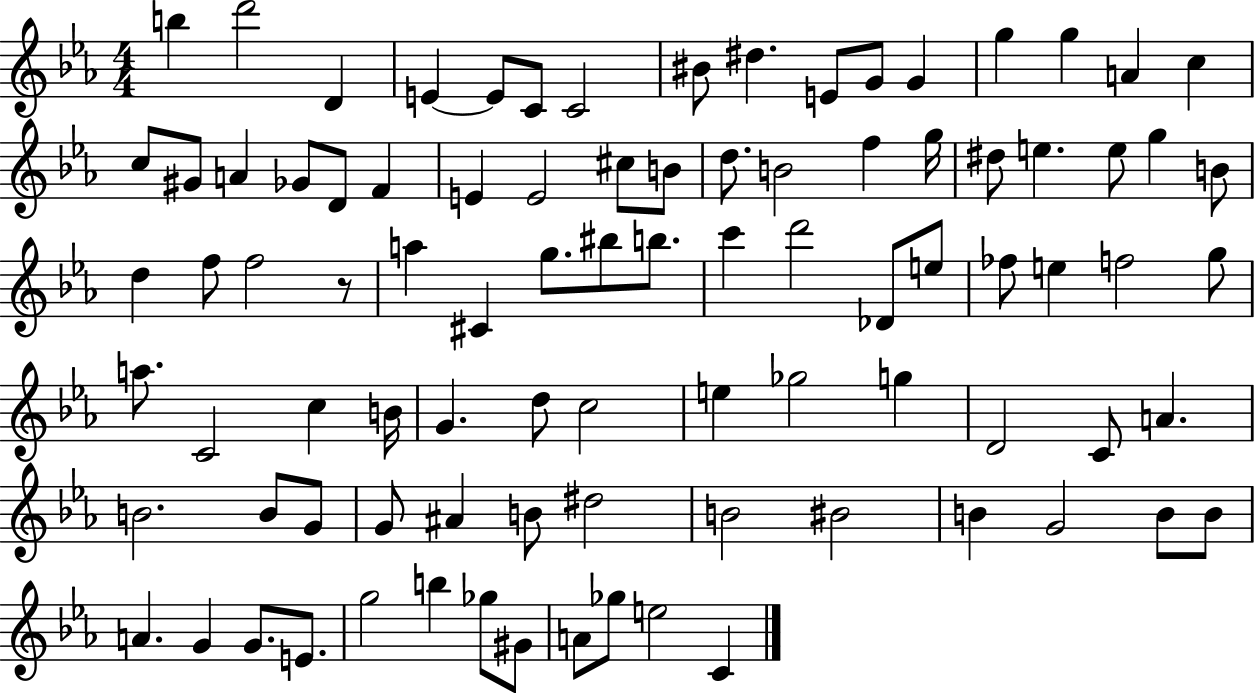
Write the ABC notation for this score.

X:1
T:
M:4/4
L:1/8
K:Eb
=b2 d'4 D2 | =E2- =E C C4 | ^B ^d3 =E G G2 | g2 g2 =A2 c2 |
c ^G =A2 _G D F2 | =E2 =E4 ^c =B | d3/2 =B4 f2 g/2 | ^d =e3 =e g2 =B |
d2 f f4 z | =a2 ^C2 g3/2 ^b =b3/2 | c'2 d'4 _D =e | _f =e2 =f4 g |
=a3/2 C4 c2 =B/2 | G3 d c4 | =e2 _g4 =g2 | D4 C =A3 |
=B6 =B G | G ^A2 =B ^d4 | =B4 ^B4 | =B2 G4 =B =B |
=A3 G2 G3/2 =E3/2 | g4 =b2 _g ^G | =A _g =e4 C2 |]